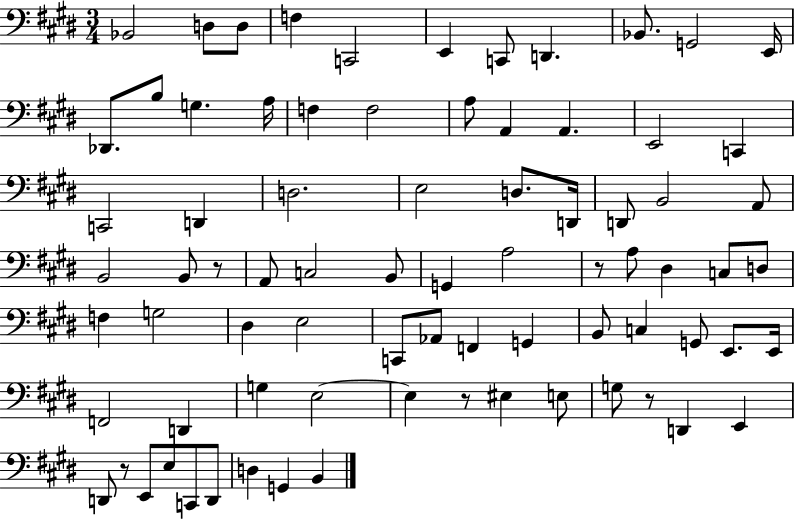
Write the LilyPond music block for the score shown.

{
  \clef bass
  \numericTimeSignature
  \time 3/4
  \key e \major
  bes,2 d8 d8 | f4 c,2 | e,4 c,8 d,4. | bes,8. g,2 e,16 | \break des,8. b8 g4. a16 | f4 f2 | a8 a,4 a,4. | e,2 c,4 | \break c,2 d,4 | d2. | e2 d8. d,16 | d,8 b,2 a,8 | \break b,2 b,8 r8 | a,8 c2 b,8 | g,4 a2 | r8 a8 dis4 c8 d8 | \break f4 g2 | dis4 e2 | c,8 aes,8 f,4 g,4 | b,8 c4 g,8 e,8. e,16 | \break f,2 d,4 | g4 e2~ | e4 r8 eis4 e8 | g8 r8 d,4 e,4 | \break d,8 r8 e,8 e8 c,8 d,8 | d4 g,4 b,4 | \bar "|."
}